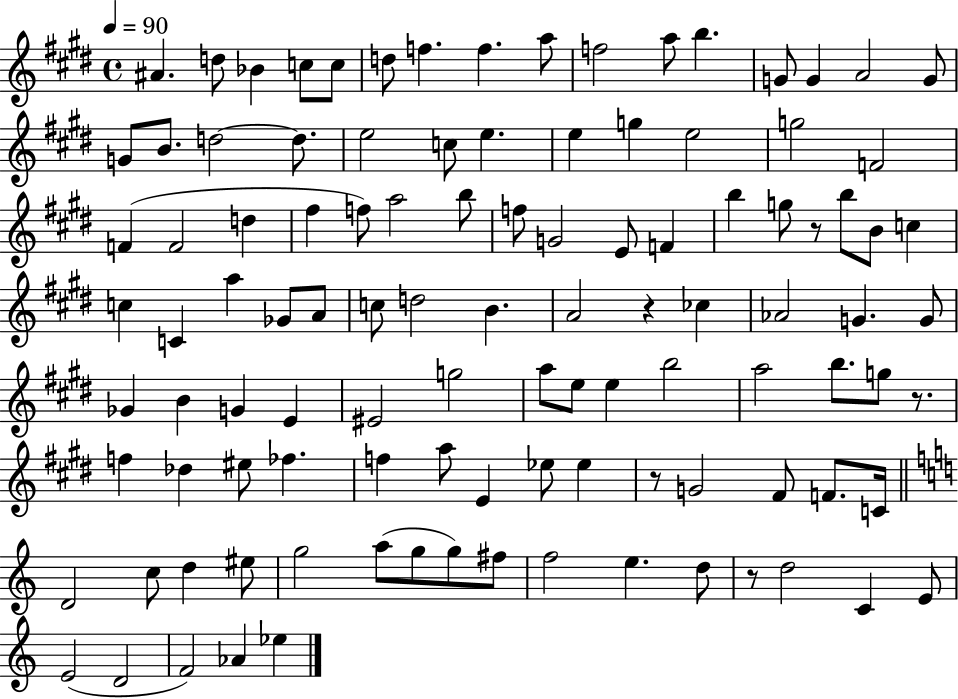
A#4/q. D5/e Bb4/q C5/e C5/e D5/e F5/q. F5/q. A5/e F5/h A5/e B5/q. G4/e G4/q A4/h G4/e G4/e B4/e. D5/h D5/e. E5/h C5/e E5/q. E5/q G5/q E5/h G5/h F4/h F4/q F4/h D5/q F#5/q F5/e A5/h B5/e F5/e G4/h E4/e F4/q B5/q G5/e R/e B5/e B4/e C5/q C5/q C4/q A5/q Gb4/e A4/e C5/e D5/h B4/q. A4/h R/q Cb5/q Ab4/h G4/q. G4/e Gb4/q B4/q G4/q E4/q E#4/h G5/h A5/e E5/e E5/q B5/h A5/h B5/e. G5/e R/e. F5/q Db5/q E#5/e Fb5/q. F5/q A5/e E4/q Eb5/e Eb5/q R/e G4/h F#4/e F4/e. C4/s D4/h C5/e D5/q E#5/e G5/h A5/e G5/e G5/e F#5/e F5/h E5/q. D5/e R/e D5/h C4/q E4/e E4/h D4/h F4/h Ab4/q Eb5/q